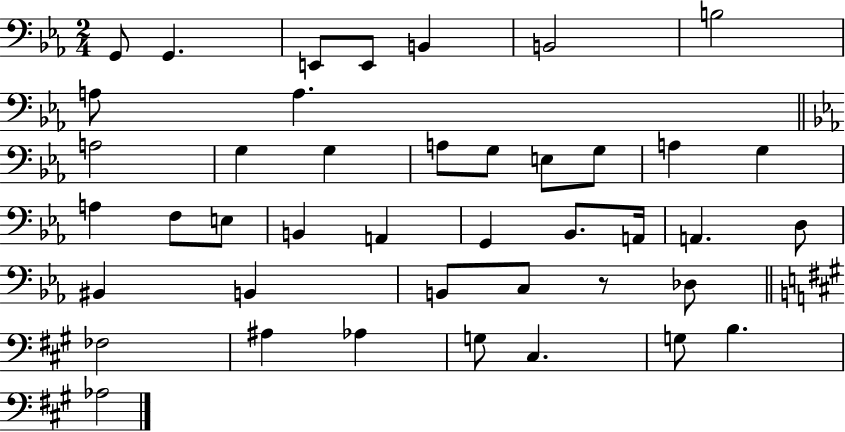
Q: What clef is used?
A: bass